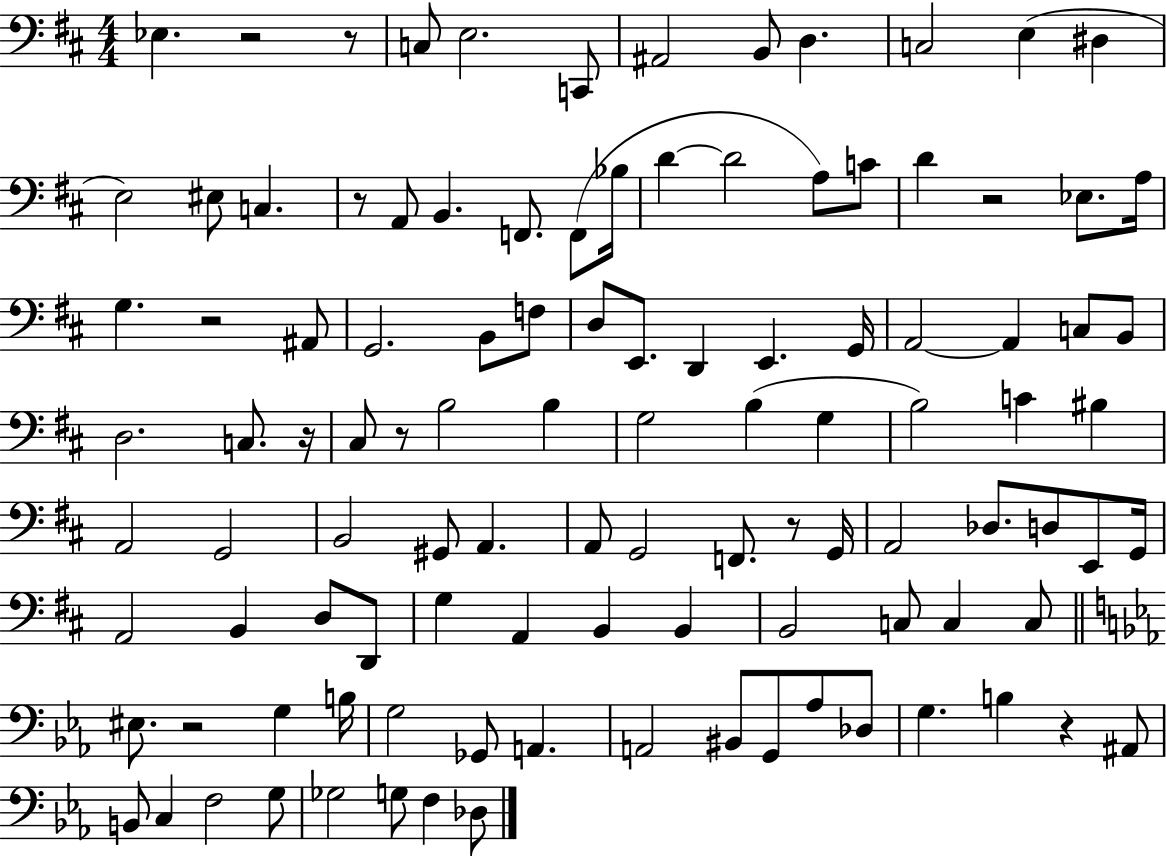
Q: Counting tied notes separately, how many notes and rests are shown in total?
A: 108